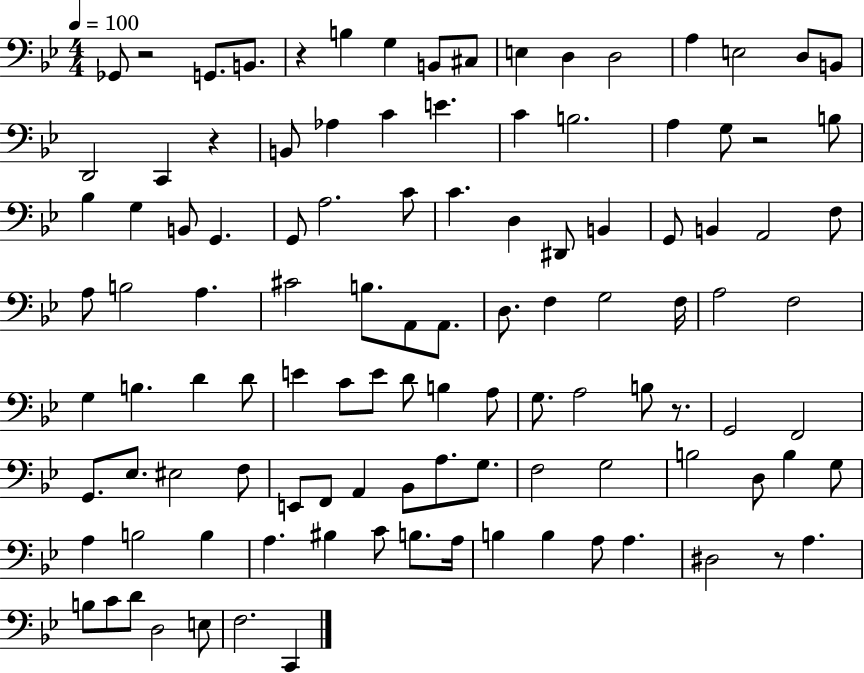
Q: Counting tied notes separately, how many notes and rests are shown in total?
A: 111